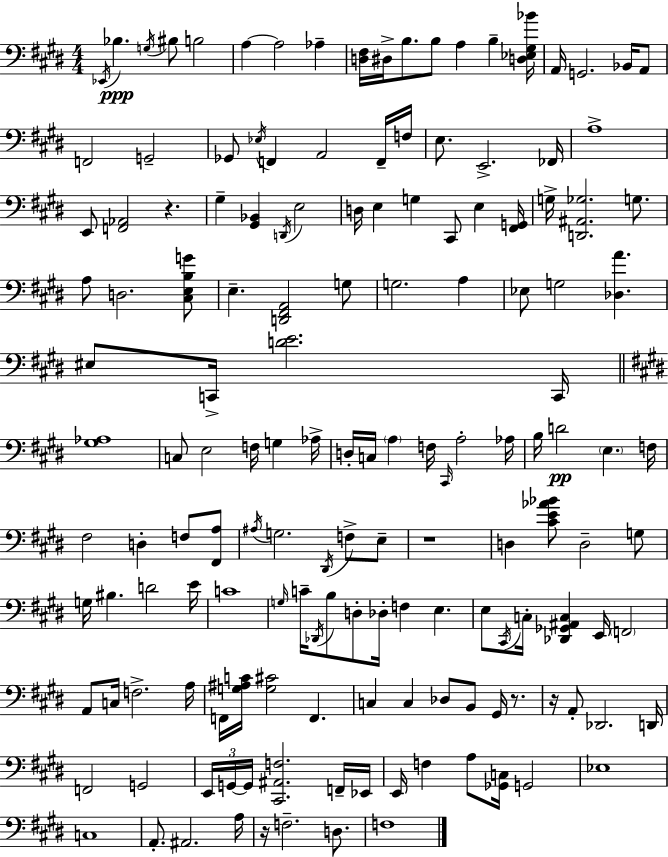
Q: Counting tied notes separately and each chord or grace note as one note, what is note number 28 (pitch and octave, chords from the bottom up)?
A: E3